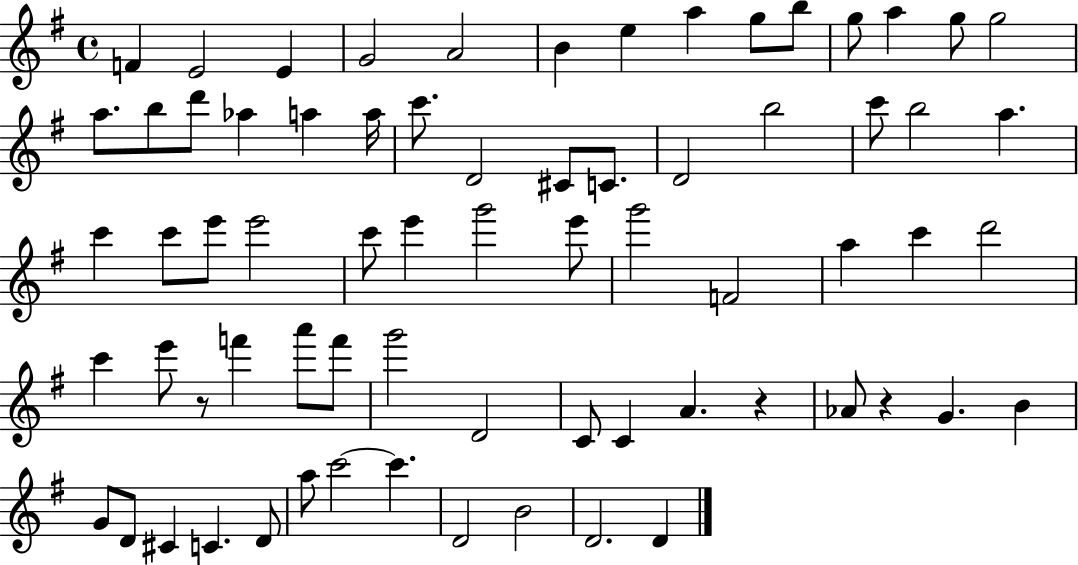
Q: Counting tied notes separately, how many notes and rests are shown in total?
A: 70